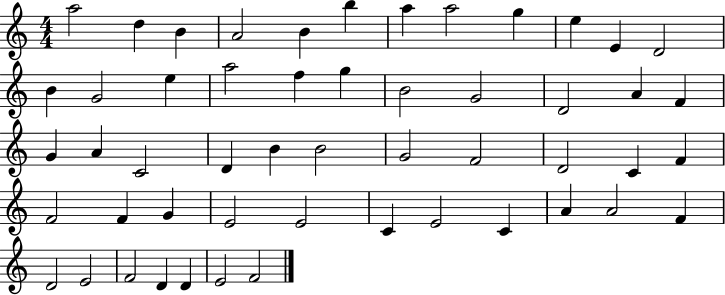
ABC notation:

X:1
T:
M:4/4
L:1/8
K:C
a4 d2 B2 | A4 B2 b2 | a2 a4 g2 | e2 E2 D4 |
B2 G4 e2 | a4 f2 g2 | B4 G4 | D4 A2 F2 |
G2 A2 C4 | D2 B2 B4 | G4 F4 | D4 C2 F2 |
F4 F2 G2 | E4 E4 | C2 E4 C2 | A2 A4 F2 |
D4 E4 | F4 D2 D2 | E4 F4 |]